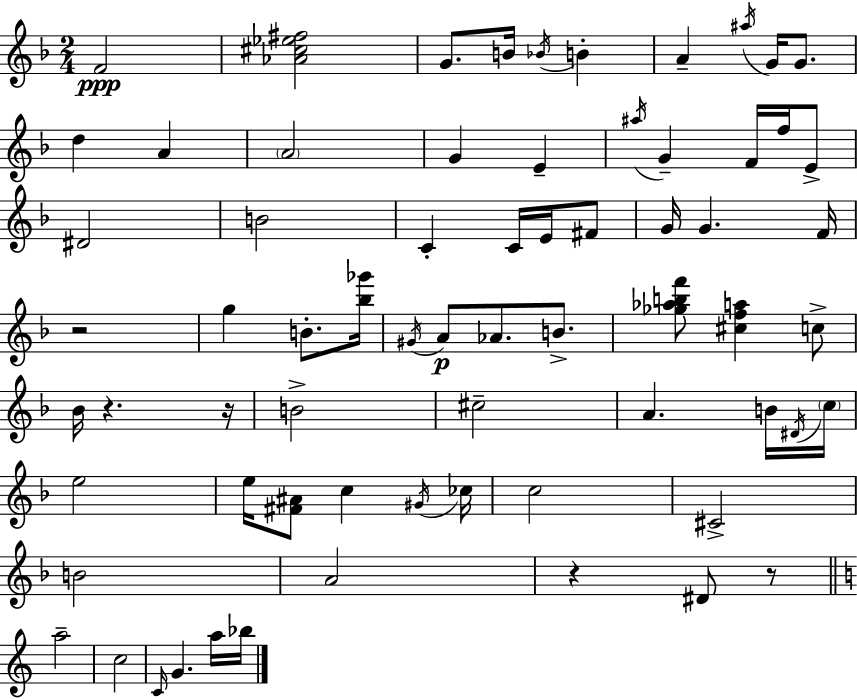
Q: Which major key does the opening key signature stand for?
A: F major